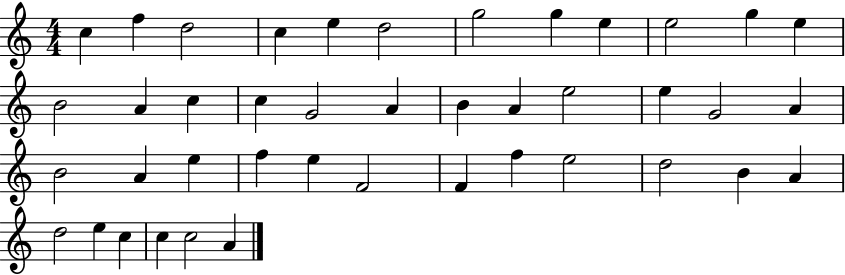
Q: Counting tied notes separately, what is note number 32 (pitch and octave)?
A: F5